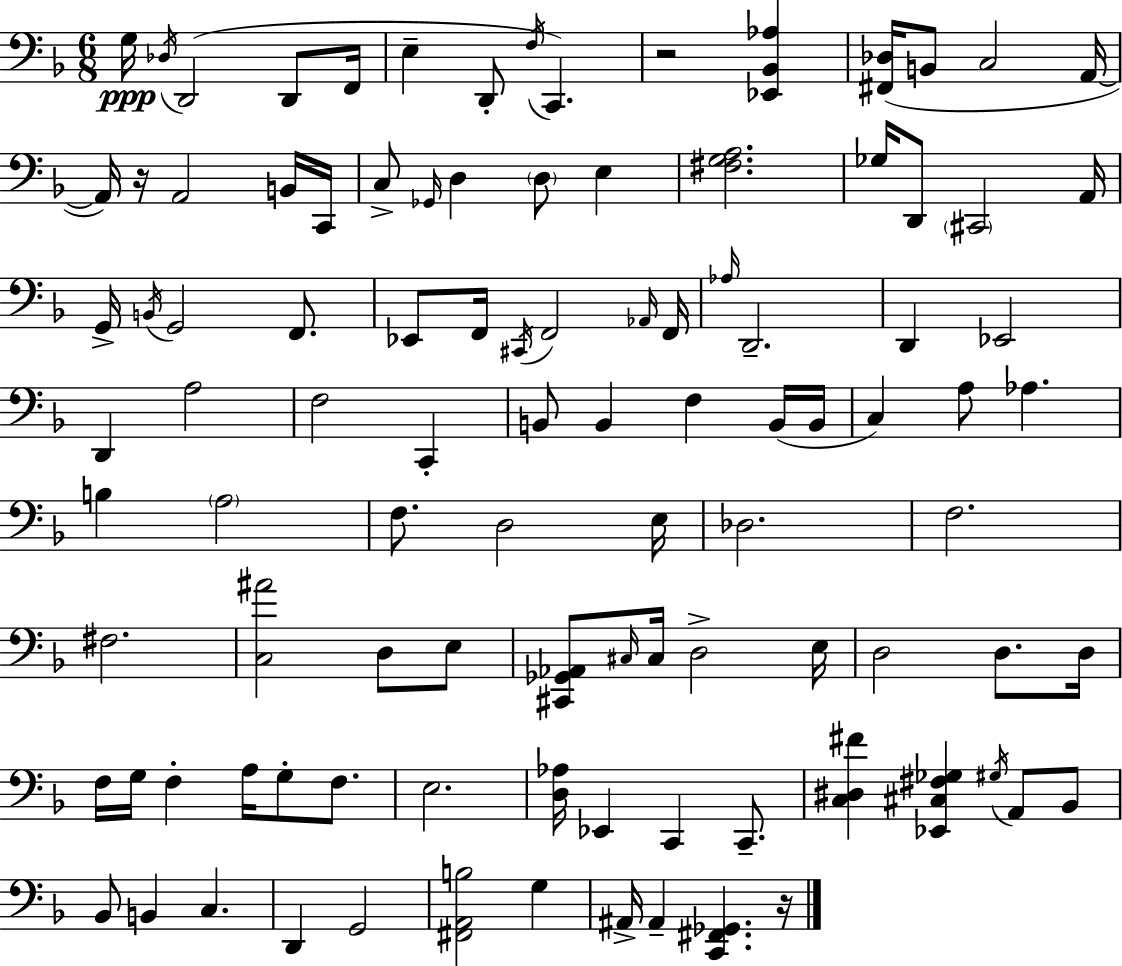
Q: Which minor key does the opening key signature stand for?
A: D minor